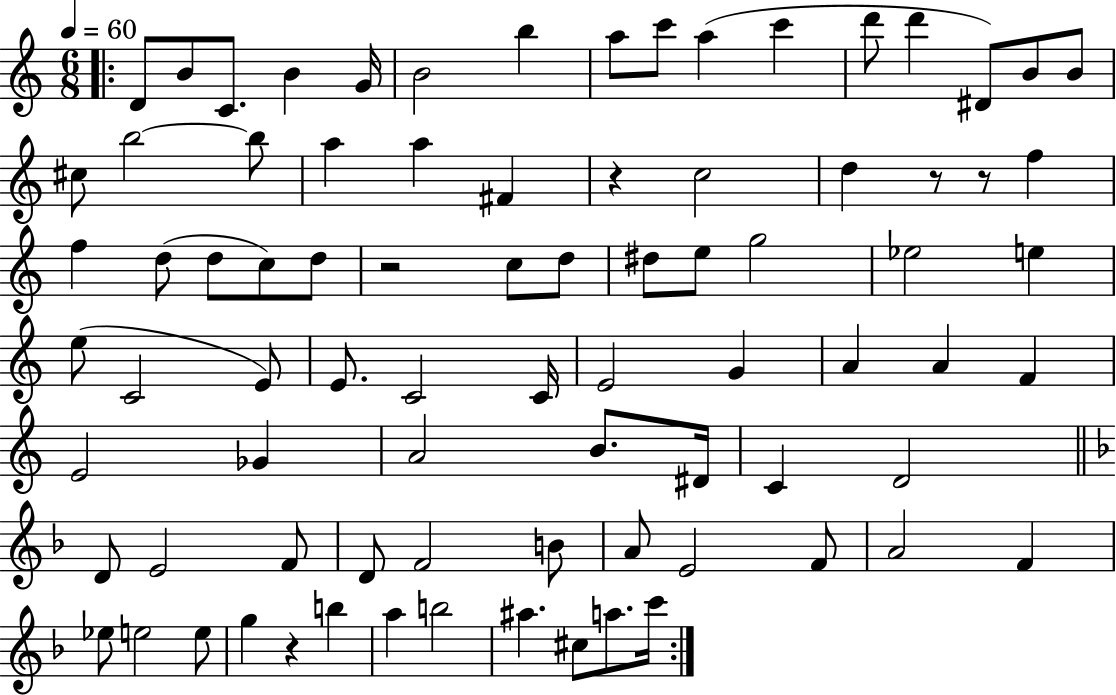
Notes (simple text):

D4/e B4/e C4/e. B4/q G4/s B4/h B5/q A5/e C6/e A5/q C6/q D6/e D6/q D#4/e B4/e B4/e C#5/e B5/h B5/e A5/q A5/q F#4/q R/q C5/h D5/q R/e R/e F5/q F5/q D5/e D5/e C5/e D5/e R/h C5/e D5/e D#5/e E5/e G5/h Eb5/h E5/q E5/e C4/h E4/e E4/e. C4/h C4/s E4/h G4/q A4/q A4/q F4/q E4/h Gb4/q A4/h B4/e. D#4/s C4/q D4/h D4/e E4/h F4/e D4/e F4/h B4/e A4/e E4/h F4/e A4/h F4/q Eb5/e E5/h E5/e G5/q R/q B5/q A5/q B5/h A#5/q. C#5/e A5/e. C6/s